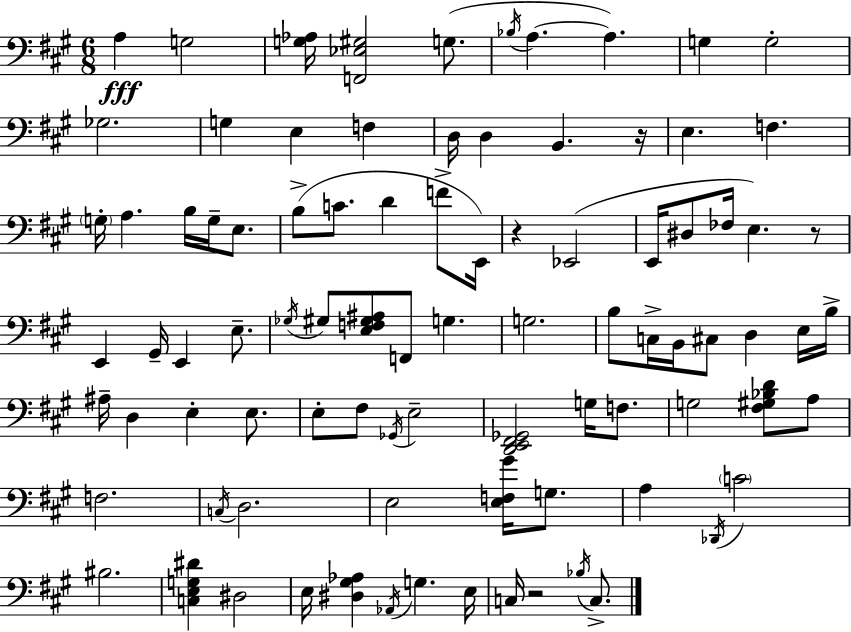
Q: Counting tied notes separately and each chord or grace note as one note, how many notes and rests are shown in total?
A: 89